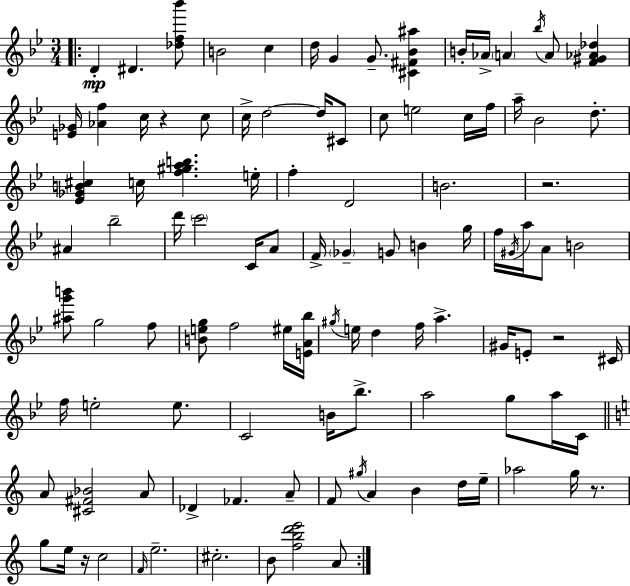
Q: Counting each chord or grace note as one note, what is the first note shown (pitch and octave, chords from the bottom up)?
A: D4